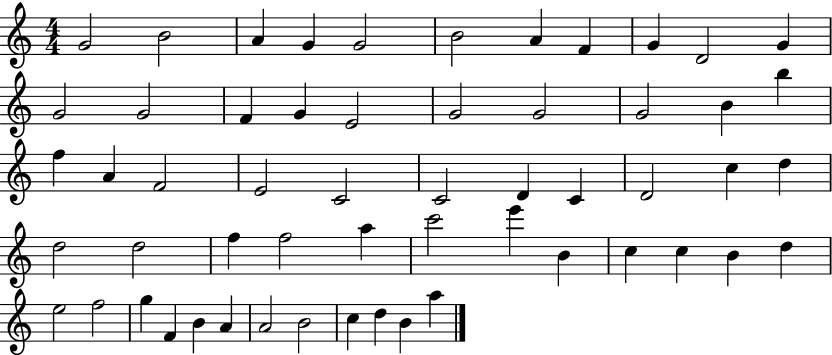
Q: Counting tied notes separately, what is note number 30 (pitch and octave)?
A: D4